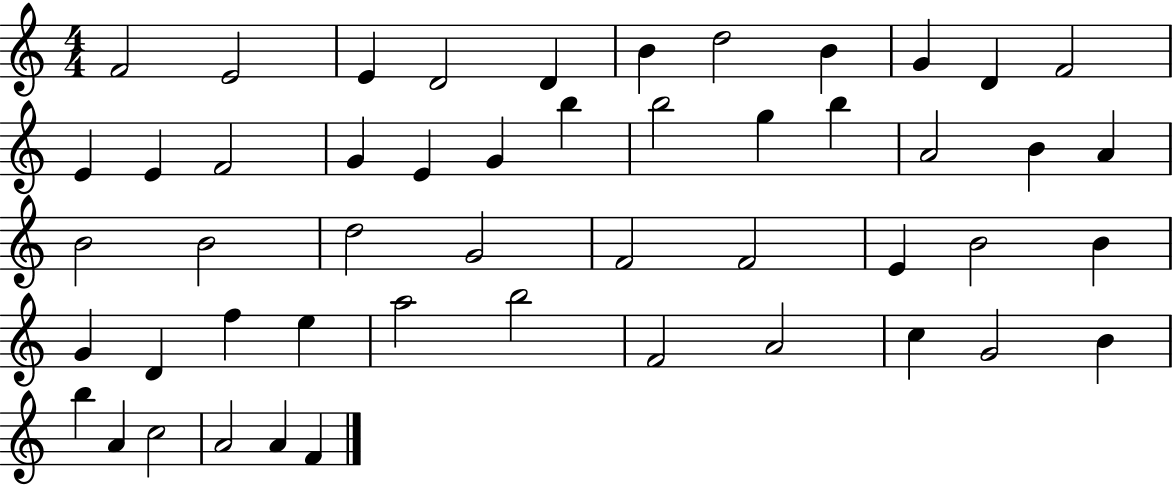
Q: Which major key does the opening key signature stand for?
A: C major